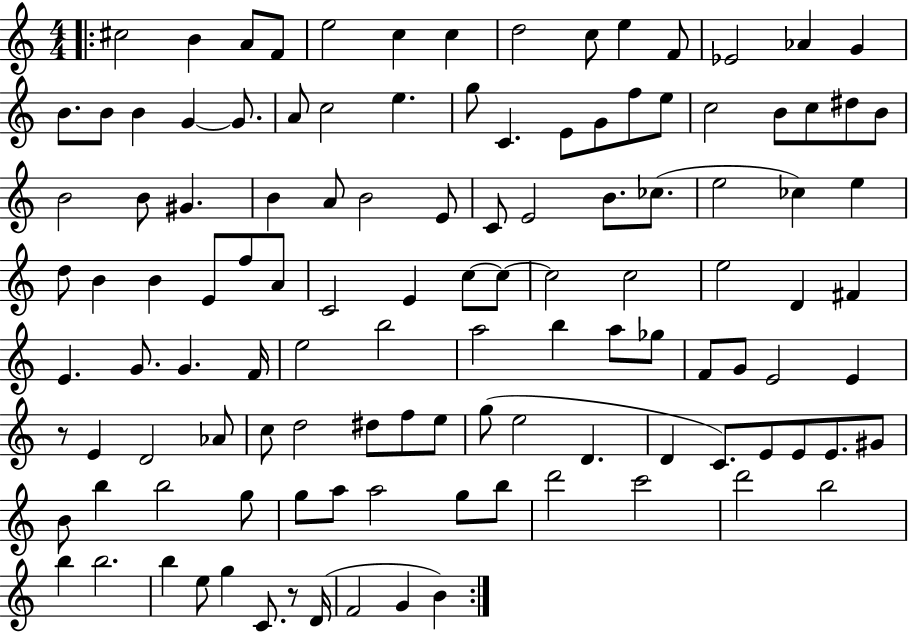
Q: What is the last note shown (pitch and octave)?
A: B4